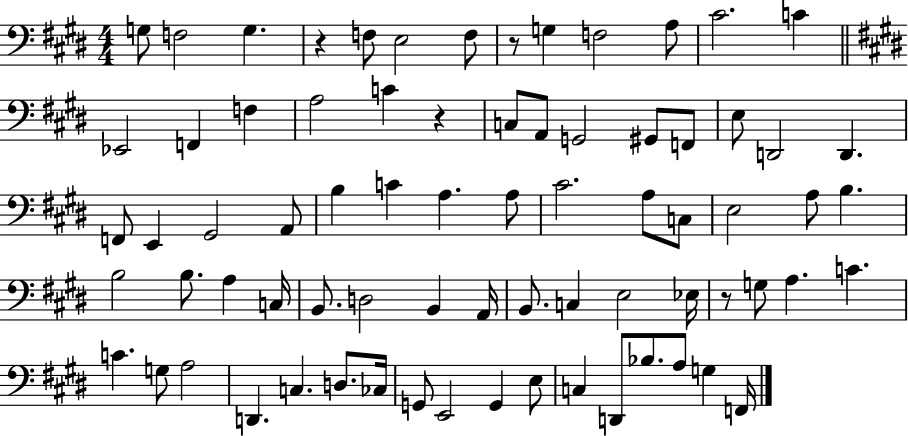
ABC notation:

X:1
T:
M:4/4
L:1/8
K:E clef=bass
=G, =F,4 =G,3 | z2 =F, E,4 =F, | z =G,2 =F,4 A, | C6 =C2 ||
K:E clef=bass
_E,,4 =F,,2 =F,2 | A,4 =C2 z2 | =C, A,, =G,,4 ^G,, =F,, | E, =D,,4 =D,,3 |
=F,, E,,2 G,,4 A,, | B,2 =C2 A,3 A, | C6 A, =C, | E,4 A, B,3 |
B,4 B,3/2 A,2 =C,/2 | B,,3/2 =D,4 B,,2 A,,/2 | B,,3/2 =C,2 E,4 _E,/2 | z =G, A,3 =C3 |
=C3 =G, A,4 | =D,,3 =C,3 =D,3/2 _C,/2 | =G,, E,,4 =G,,2 E, | =C,2 =D,, _B,3/2 A, =G,2 =F,,/2 |]